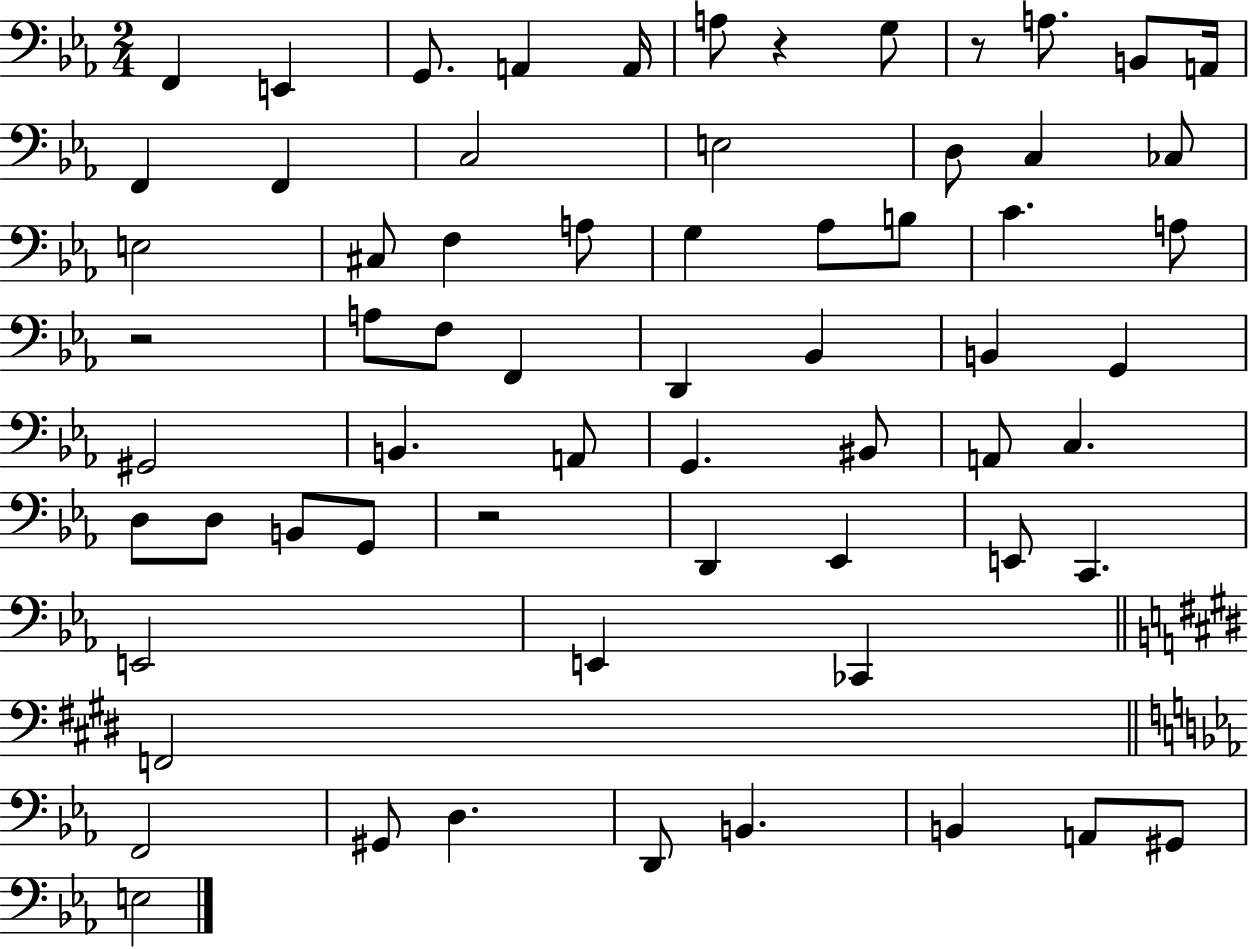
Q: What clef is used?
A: bass